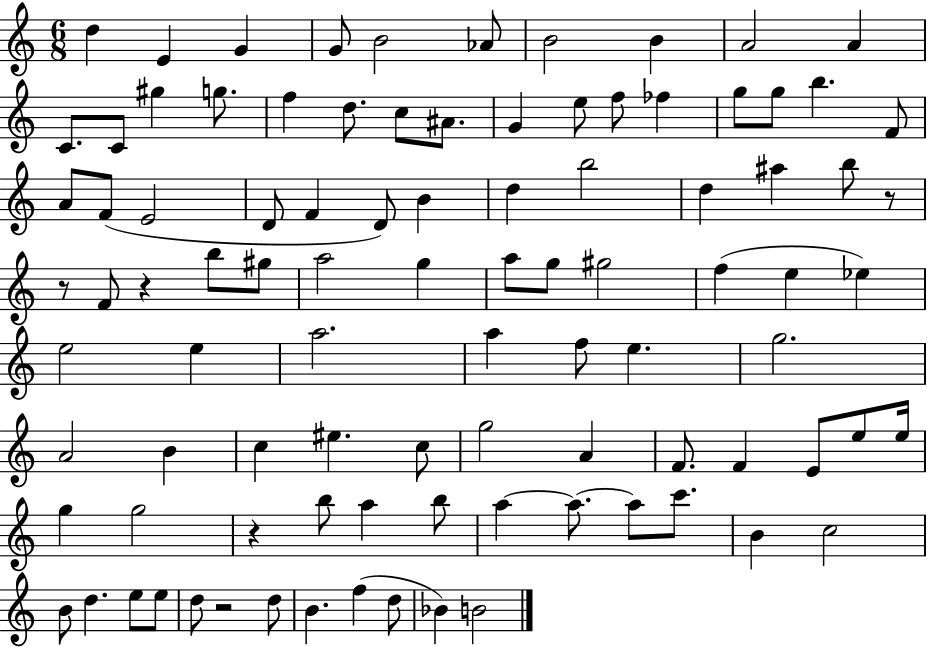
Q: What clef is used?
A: treble